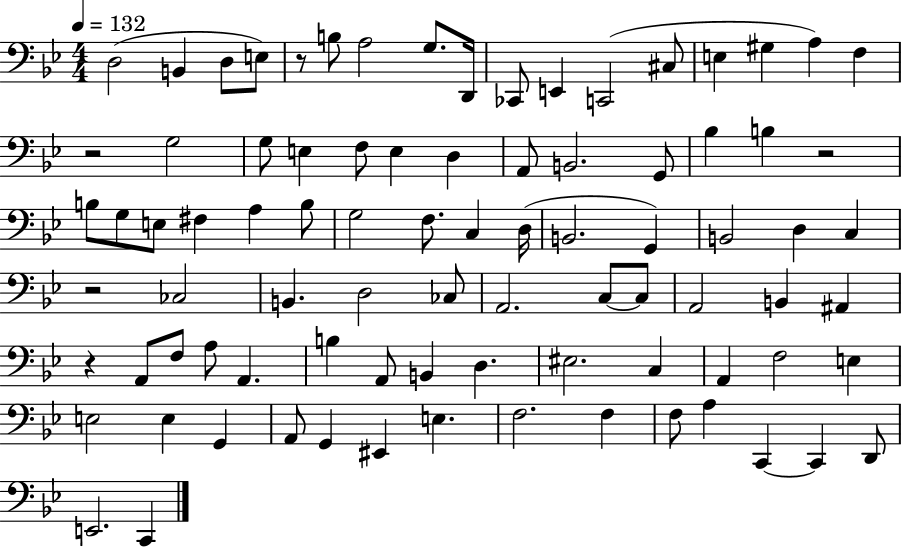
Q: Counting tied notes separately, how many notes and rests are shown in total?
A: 86